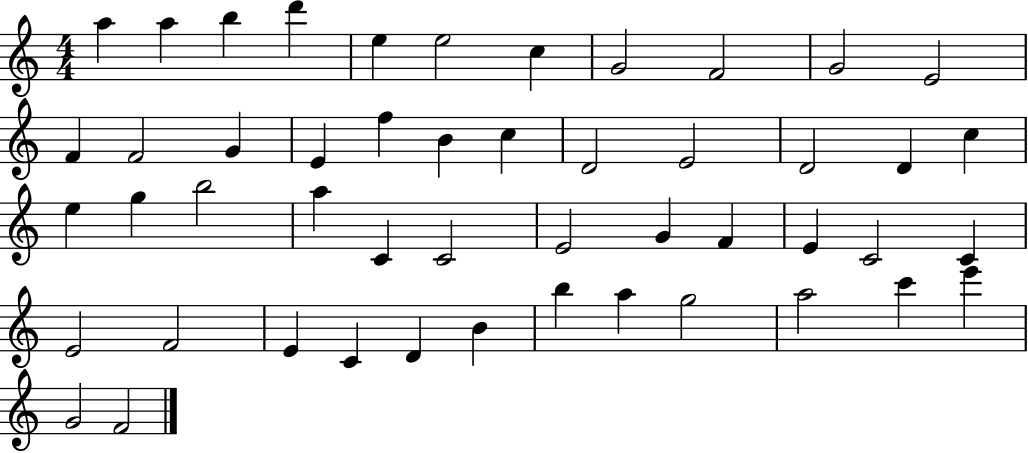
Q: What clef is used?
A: treble